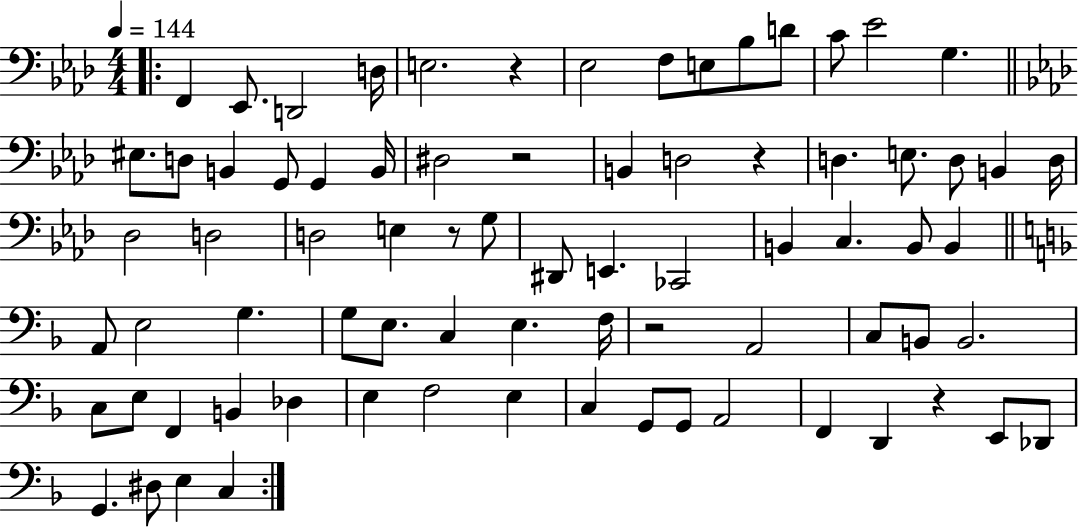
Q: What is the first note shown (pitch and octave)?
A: F2